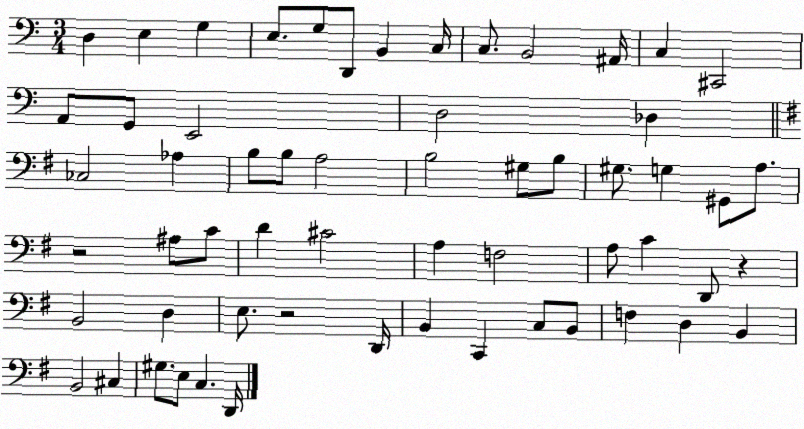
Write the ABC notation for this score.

X:1
T:
M:3/4
L:1/8
K:C clef=bass
D,2 E,2 G,2 | E,3/2 G, D,, B,,2 C,/2 | C,3/2 B,,4 ^A,,/2 | C,2 ^C,,4 |
A,, G,, E,,4 | D,4 _D,2 ||
K:Em clef=bass
_C,4 _A,2 | B, B, A,4 | B,4 ^G, B, | ^G,3/2 =G,2 ^G,, A,3/2 |
z4 ^A, C | D2 ^C4 | A,2 =F,4 | A, C2 D,, z2 |
B,,4 D,2 | E,3/2 z4 D,,/2 | B,,2 C,,2 C, B,, | =F,2 D,2 B,,2 |
B,,4 ^C,2 | ^G,3/2 E, C,3 D,,/2 |]